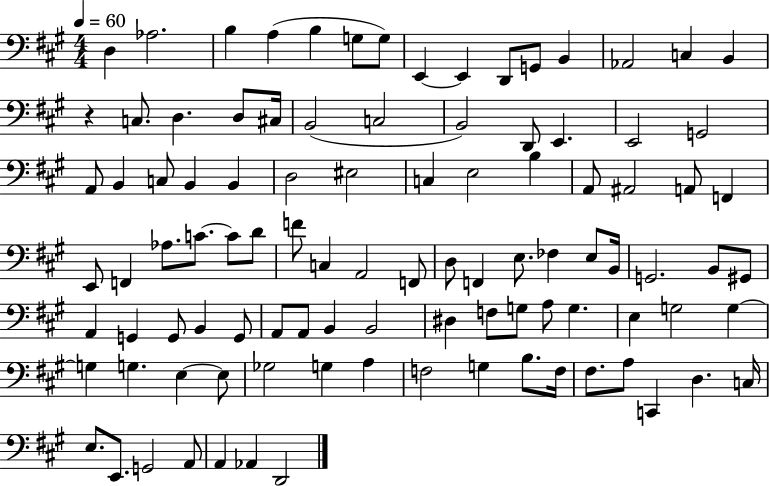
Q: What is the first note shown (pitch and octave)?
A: D3